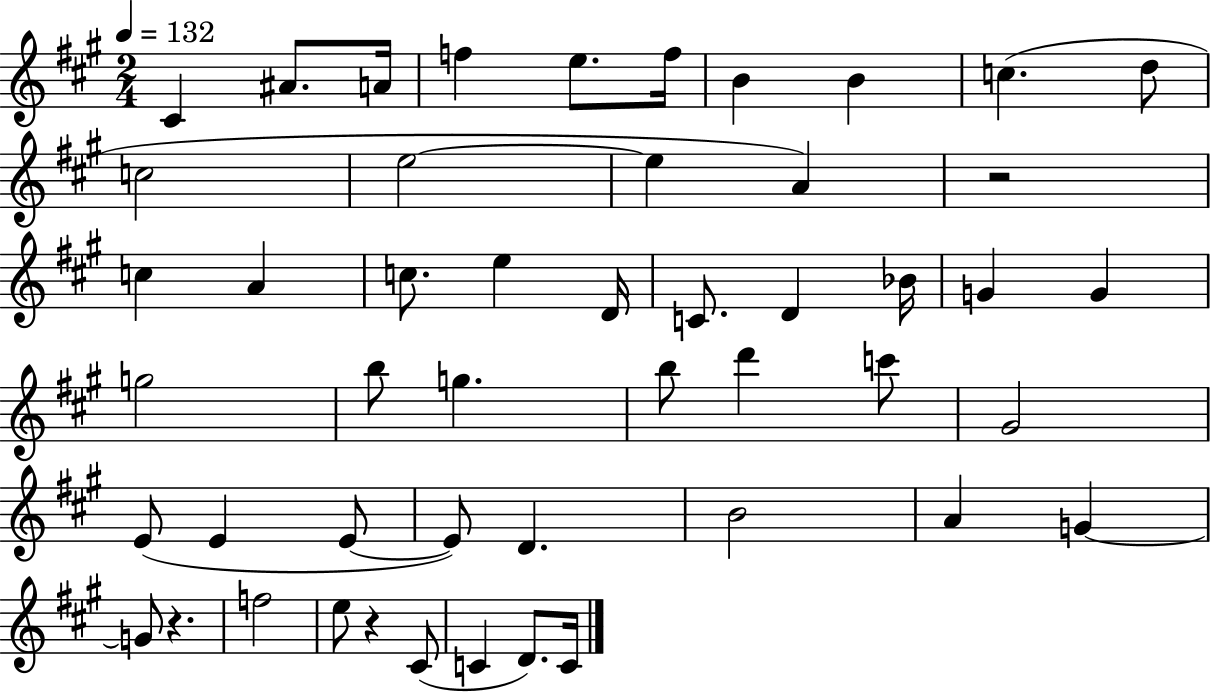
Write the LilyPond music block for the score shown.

{
  \clef treble
  \numericTimeSignature
  \time 2/4
  \key a \major
  \tempo 4 = 132
  cis'4 ais'8. a'16 | f''4 e''8. f''16 | b'4 b'4 | c''4.( d''8 | \break c''2 | e''2~ | e''4 a'4) | r2 | \break c''4 a'4 | c''8. e''4 d'16 | c'8. d'4 bes'16 | g'4 g'4 | \break g''2 | b''8 g''4. | b''8 d'''4 c'''8 | gis'2 | \break e'8( e'4 e'8~ | e'8) d'4. | b'2 | a'4 g'4~ | \break g'8 r4. | f''2 | e''8 r4 cis'8( | c'4 d'8.) c'16 | \break \bar "|."
}